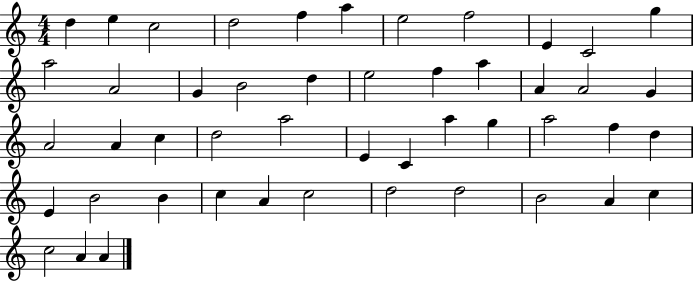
{
  \clef treble
  \numericTimeSignature
  \time 4/4
  \key c \major
  d''4 e''4 c''2 | d''2 f''4 a''4 | e''2 f''2 | e'4 c'2 g''4 | \break a''2 a'2 | g'4 b'2 d''4 | e''2 f''4 a''4 | a'4 a'2 g'4 | \break a'2 a'4 c''4 | d''2 a''2 | e'4 c'4 a''4 g''4 | a''2 f''4 d''4 | \break e'4 b'2 b'4 | c''4 a'4 c''2 | d''2 d''2 | b'2 a'4 c''4 | \break c''2 a'4 a'4 | \bar "|."
}